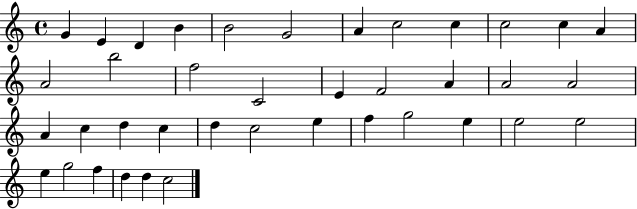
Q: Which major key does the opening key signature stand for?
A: C major